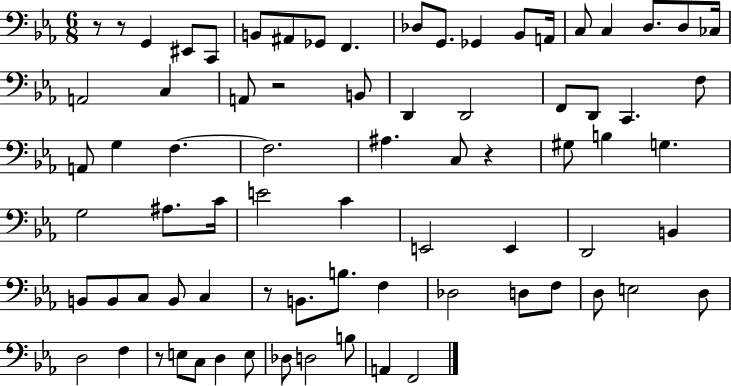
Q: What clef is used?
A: bass